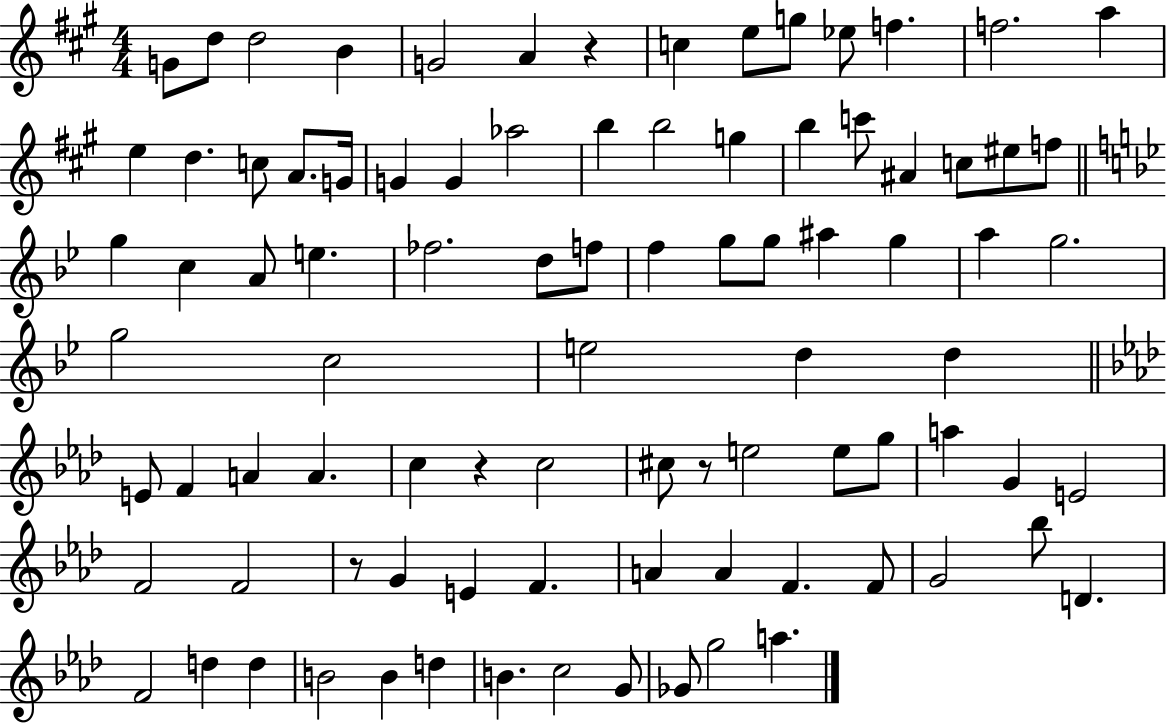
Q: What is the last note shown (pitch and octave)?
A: A5